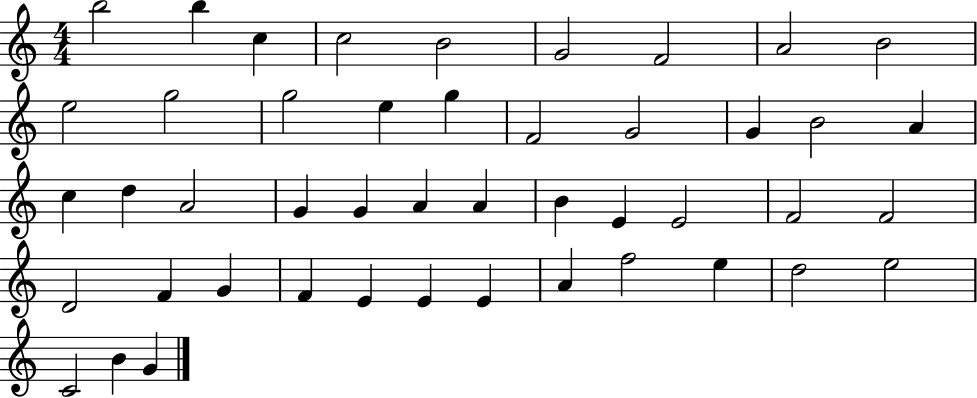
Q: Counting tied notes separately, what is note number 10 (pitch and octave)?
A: E5